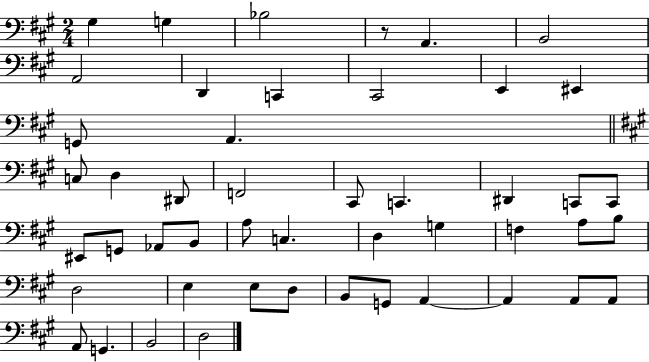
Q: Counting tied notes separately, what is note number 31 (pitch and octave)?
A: F3